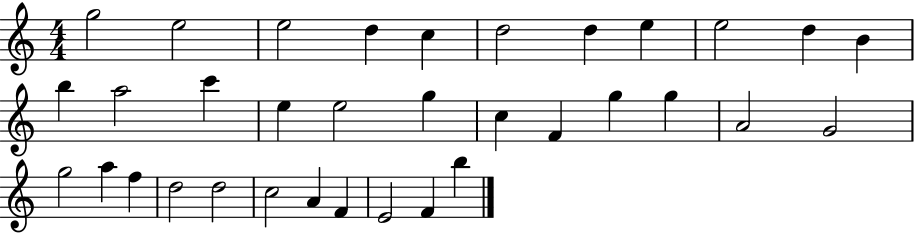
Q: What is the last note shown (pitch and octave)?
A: B5